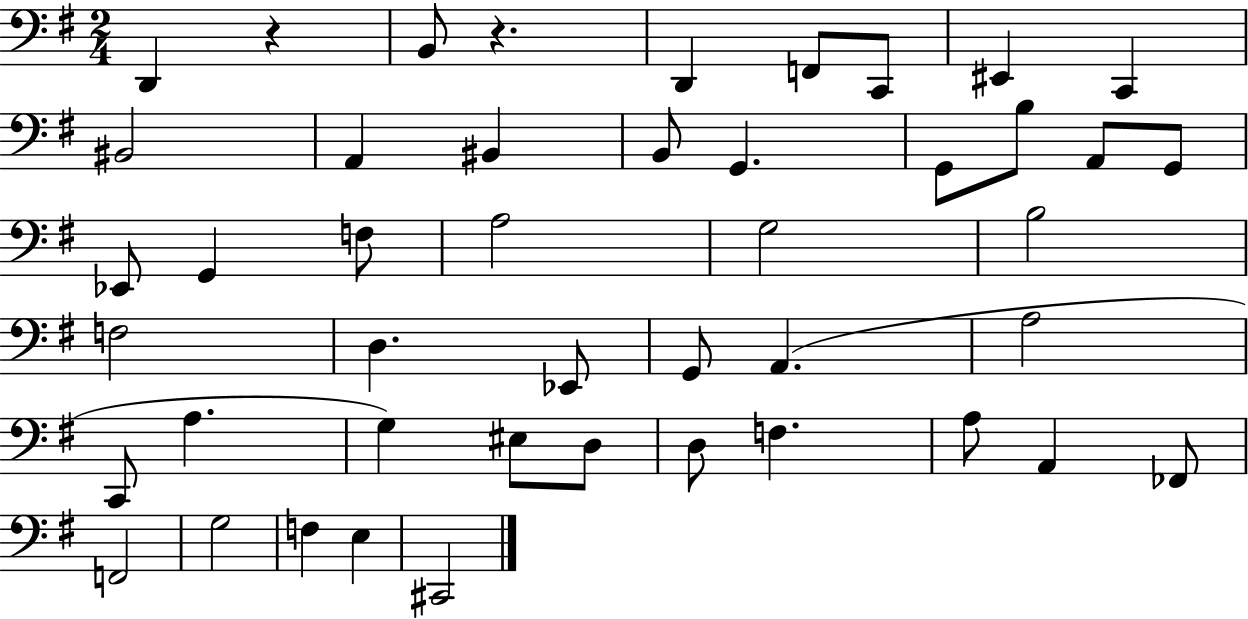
{
  \clef bass
  \numericTimeSignature
  \time 2/4
  \key g \major
  d,4 r4 | b,8 r4. | d,4 f,8 c,8 | eis,4 c,4 | \break bis,2 | a,4 bis,4 | b,8 g,4. | g,8 b8 a,8 g,8 | \break ees,8 g,4 f8 | a2 | g2 | b2 | \break f2 | d4. ees,8 | g,8 a,4.( | a2 | \break c,8 a4. | g4) eis8 d8 | d8 f4. | a8 a,4 fes,8 | \break f,2 | g2 | f4 e4 | cis,2 | \break \bar "|."
}